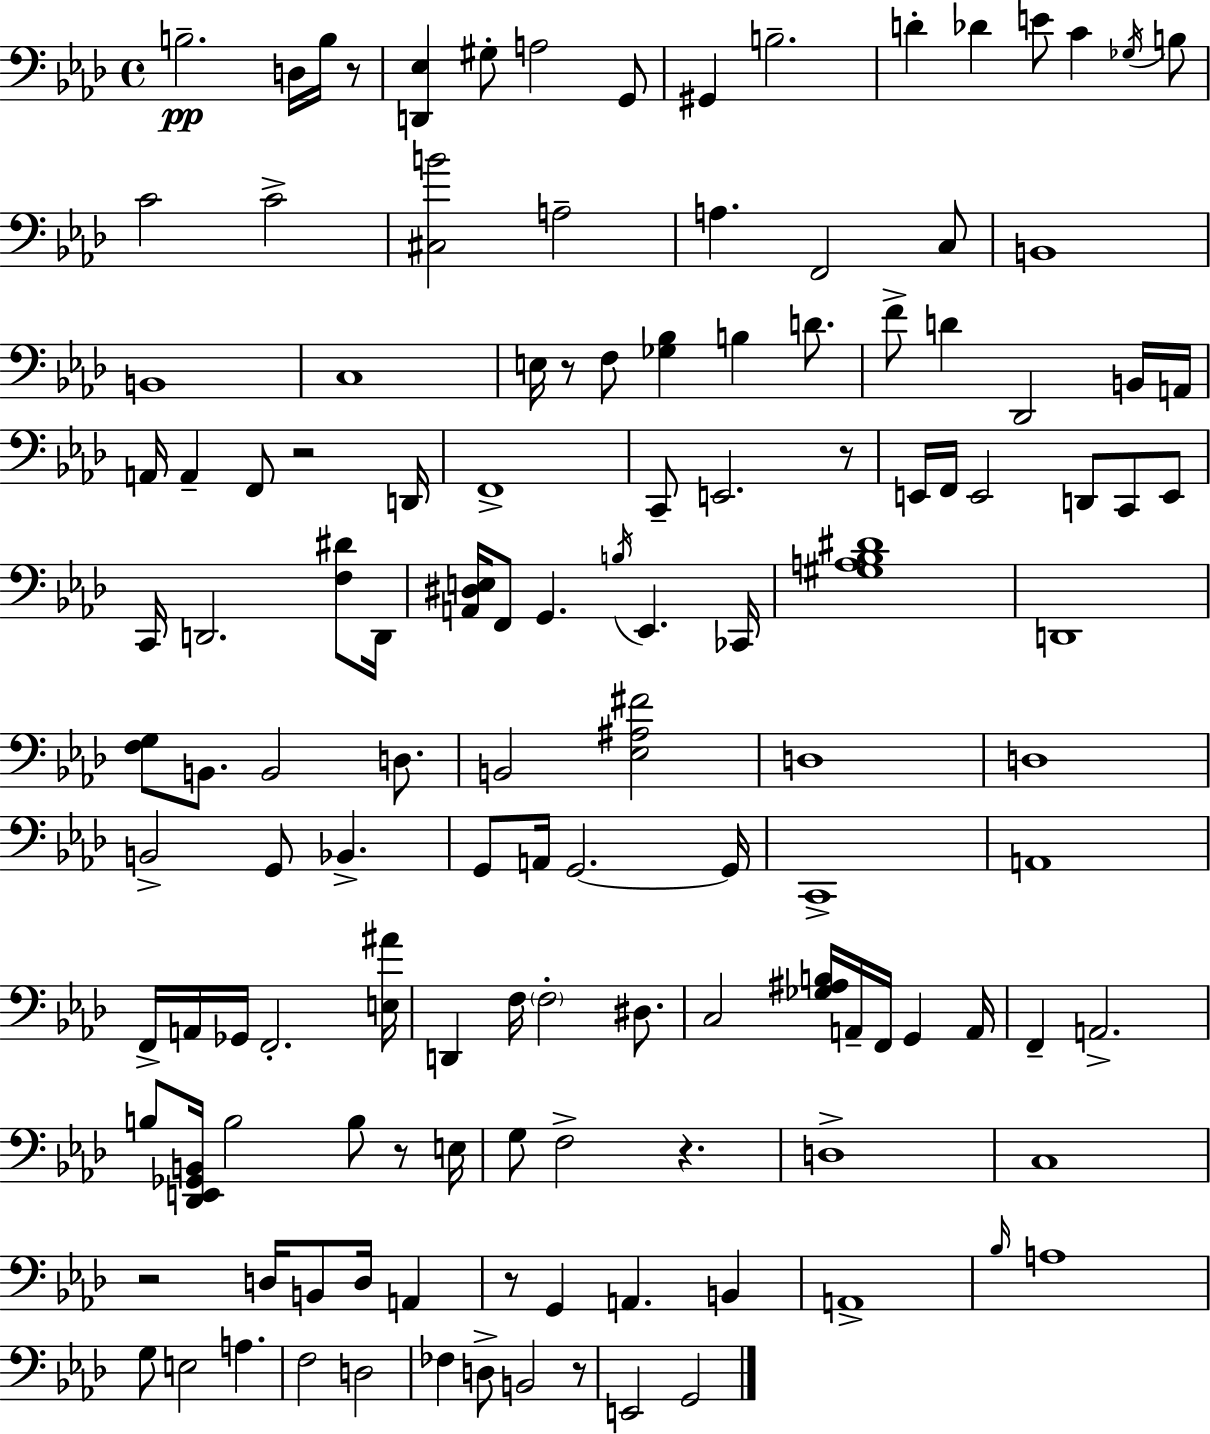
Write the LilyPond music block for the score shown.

{
  \clef bass
  \time 4/4
  \defaultTimeSignature
  \key aes \major
  b2.--\pp d16 b16 r8 | <d, ees>4 gis8-. a2 g,8 | gis,4 b2.-- | d'4-. des'4 e'8 c'4 \acciaccatura { ges16 } b8 | \break c'2 c'2-> | <cis b'>2 a2-- | a4. f,2 c8 | b,1 | \break b,1 | c1 | e16 r8 f8 <ges bes>4 b4 d'8. | f'8-> d'4 des,2 b,16 a,16 | \break a,16 a,4-- f,8 r2 d,16 | f,1-> | c,8-- e,2. r8 | e,16 f,16 e,2 d,8 c,8 e,8 | \break c,16 d,2. <f dis'>8 d,16 | <a, dis e>16 f,8 g,4. \acciaccatura { b16 } ees,4. ces,16 | <gis a bes dis'>1 | d,1 | \break <f g>8 b,8. b,2 d8. | b,2 <ees ais fis'>2 | d1 | d1 | \break b,2-> g,8 bes,4.-> | g,8 a,16 g,2.~ g,16 | c,1-> | a,1 | \break f,16-> a,16 ges,16 f,2.-. <e ais'>16 | d,4 f16 \parenthesize f2-. dis8. | c2 <ges ais b>16 a,16-- f,16 g,4 a,16 | f,4-- a,2.-> | \break b8 <des, e, ges, b,>16 b2 b8 r8 e16 | g8 f2-> r4. | d1-> | c1 | \break r2 d16 b,8 d16 a,4 | r8 g,4 a,4. b,4 | a,1-> | \grace { bes16 } a1 | \break g8 e2 a4. | f2 d2 | fes4 d8-> b,2 r8 | e,2 g,2 | \break \bar "|."
}